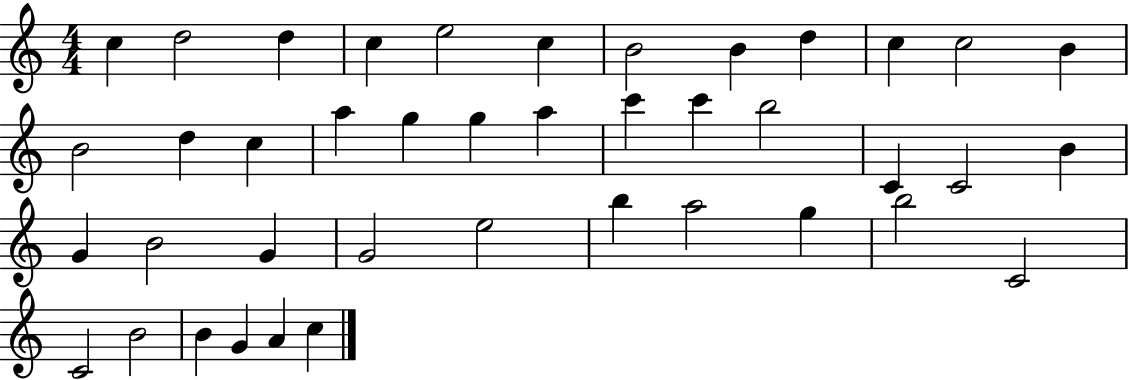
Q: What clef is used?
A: treble